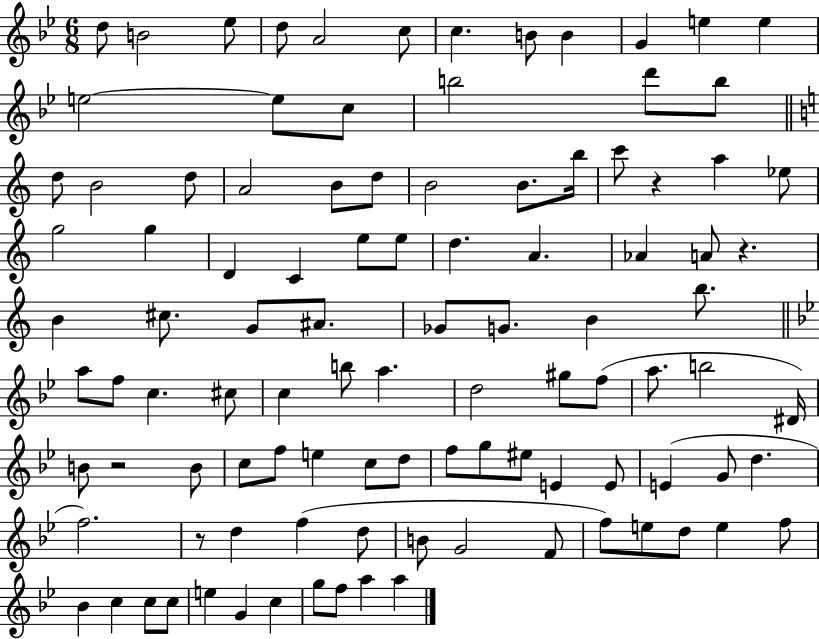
{
  \clef treble
  \numericTimeSignature
  \time 6/8
  \key bes \major
  d''8 b'2 ees''8 | d''8 a'2 c''8 | c''4. b'8 b'4 | g'4 e''4 e''4 | \break e''2~ e''8 c''8 | b''2 d'''8 b''8 | \bar "||" \break \key c \major d''8 b'2 d''8 | a'2 b'8 d''8 | b'2 b'8. b''16 | c'''8 r4 a''4 ees''8 | \break g''2 g''4 | d'4 c'4 e''8 e''8 | d''4. a'4. | aes'4 a'8 r4. | \break b'4 cis''8. g'8 ais'8. | ges'8 g'8. b'4 b''8. | \bar "||" \break \key bes \major a''8 f''8 c''4. cis''8 | c''4 b''8 a''4. | d''2 gis''8 f''8( | a''8. b''2 dis'16) | \break b'8 r2 b'8 | c''8 f''8 e''4 c''8 d''8 | f''8 g''8 eis''8 e'4 e'8 | e'4( g'8 d''4. | \break f''2.) | r8 d''4 f''4( d''8 | b'8 g'2 f'8 | f''8) e''8 d''8 e''4 f''8 | \break bes'4 c''4 c''8 c''8 | e''4 g'4 c''4 | g''8 f''8 a''4 a''4 | \bar "|."
}